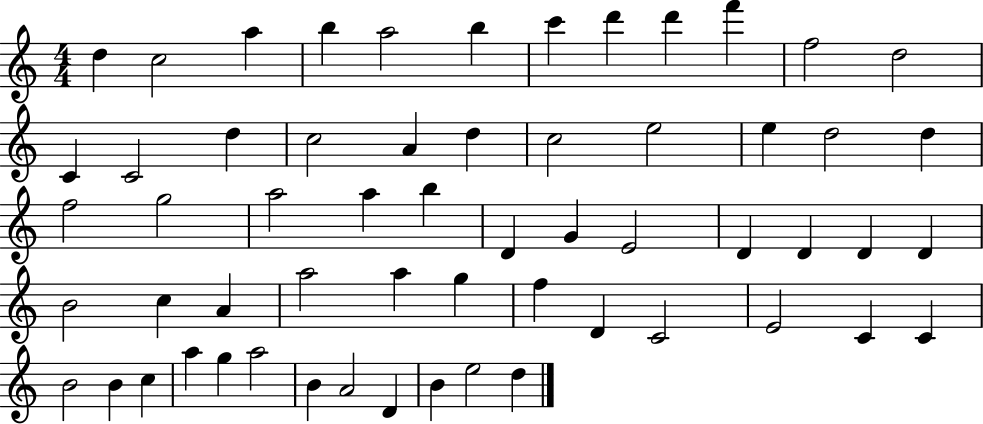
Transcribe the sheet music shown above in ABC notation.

X:1
T:
M:4/4
L:1/8
K:C
d2 c4 a2 | b2 a4 b2 | c'2 d'2 d'2 f'2 | f4 d4 |
C2 C4 d2 | c4 A2 d2 | c4 e4 | e2 d4 d2 |
f4 g4 | a4 a2 b2 | D2 G2 E4 | D2 D2 D2 D2 |
B4 c2 A2 | a4 a2 g2 | f2 D2 C4 | E4 C2 C2 |
B4 B2 c2 | a2 g2 a4 | B2 A4 D2 | B2 e4 d2 |]